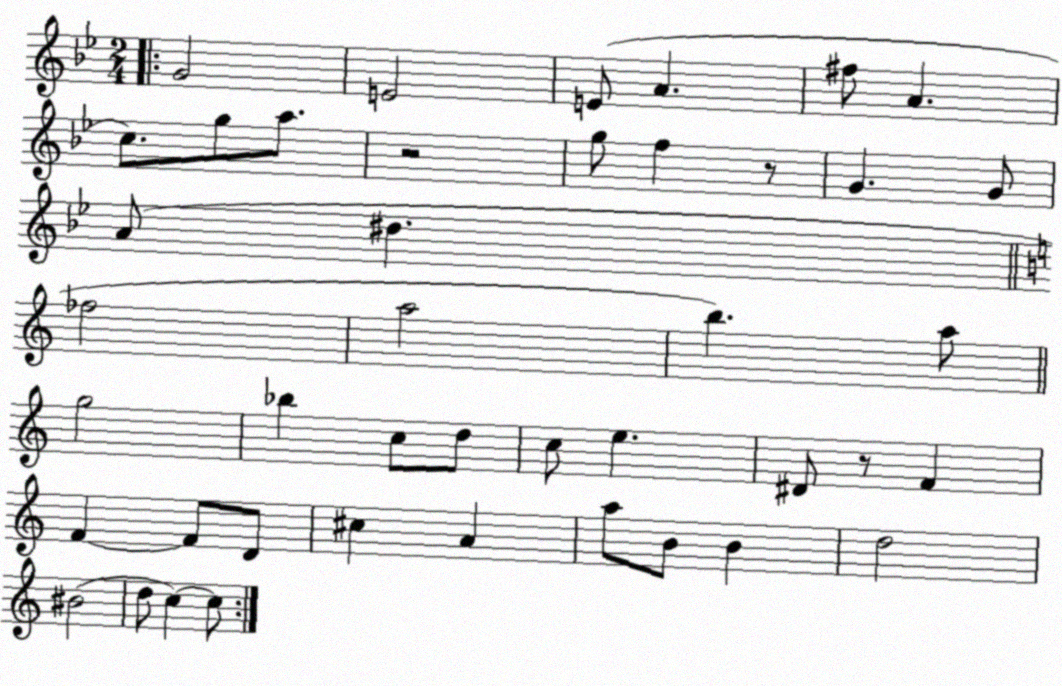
X:1
T:
M:2/4
L:1/8
K:Bb
|: G4 | =E4 | (=E A3 | ^f A3 |
c3/2) g a3/2 | z4 | g f2 z | G3 G |
(A ^d3 ||
K:C
_f4 | a4 | b3) a ||
K:Am
g4 | _b2 c d | c e3 | ^D z F2 |
F2- F D | ^c2 A2 | a B B2 | d4 |
(^B4 | d c2-) c :|